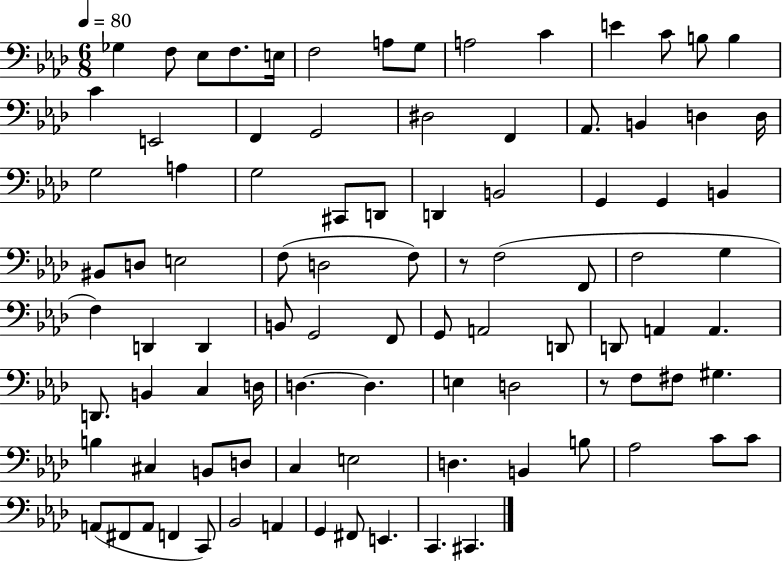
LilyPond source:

{
  \clef bass
  \numericTimeSignature
  \time 6/8
  \key aes \major
  \tempo 4 = 80
  ges4 f8 ees8 f8. e16 | f2 a8 g8 | a2 c'4 | e'4 c'8 b8 b4 | \break c'4 e,2 | f,4 g,2 | dis2 f,4 | aes,8. b,4 d4 d16 | \break g2 a4 | g2 cis,8 d,8 | d,4 b,2 | g,4 g,4 b,4 | \break bis,8 d8 e2 | f8( d2 f8) | r8 f2( f,8 | f2 g4 | \break f4) d,4 d,4 | b,8 g,2 f,8 | g,8 a,2 d,8 | d,8 a,4 a,4. | \break d,8. b,4 c4 d16 | d4.~ d4. | e4 d2 | r8 f8 fis8 gis4. | \break b4 cis4 b,8 d8 | c4 e2 | d4. b,4 b8 | aes2 c'8 c'8 | \break a,8( fis,8 a,8 f,4 c,8) | bes,2 a,4 | g,4 fis,8 e,4. | c,4. cis,4. | \break \bar "|."
}